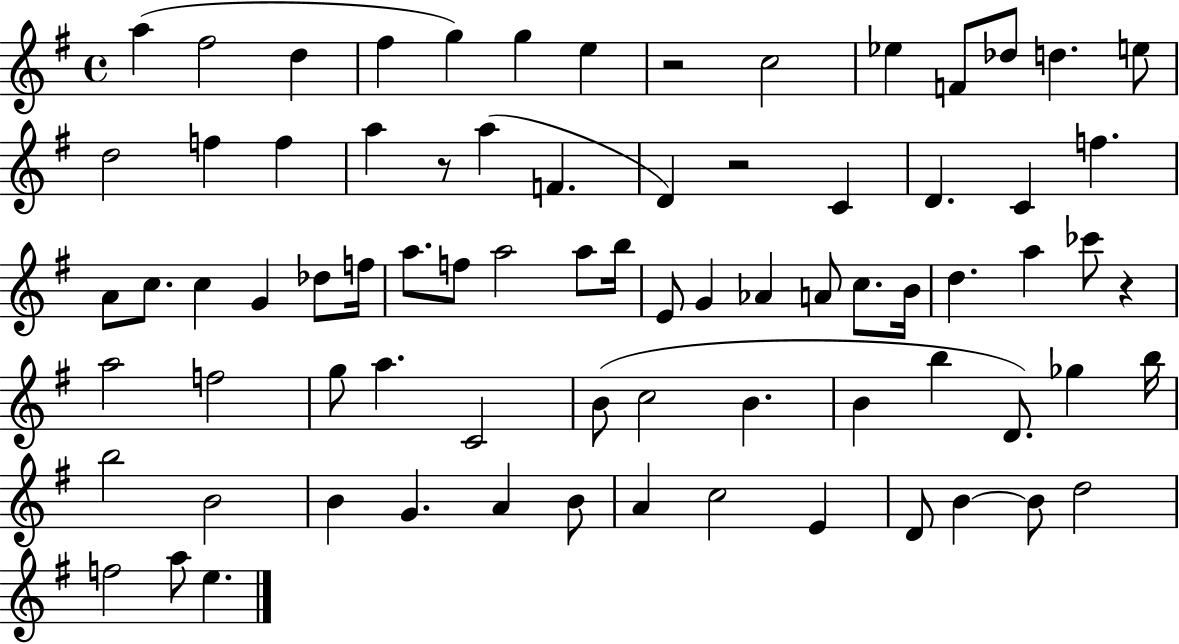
A5/q F#5/h D5/q F#5/q G5/q G5/q E5/q R/h C5/h Eb5/q F4/e Db5/e D5/q. E5/e D5/h F5/q F5/q A5/q R/e A5/q F4/q. D4/q R/h C4/q D4/q. C4/q F5/q. A4/e C5/e. C5/q G4/q Db5/e F5/s A5/e. F5/e A5/h A5/e B5/s E4/e G4/q Ab4/q A4/e C5/e. B4/s D5/q. A5/q Cb6/e R/q A5/h F5/h G5/e A5/q. C4/h B4/e C5/h B4/q. B4/q B5/q D4/e. Gb5/q B5/s B5/h B4/h B4/q G4/q. A4/q B4/e A4/q C5/h E4/q D4/e B4/q B4/e D5/h F5/h A5/e E5/q.